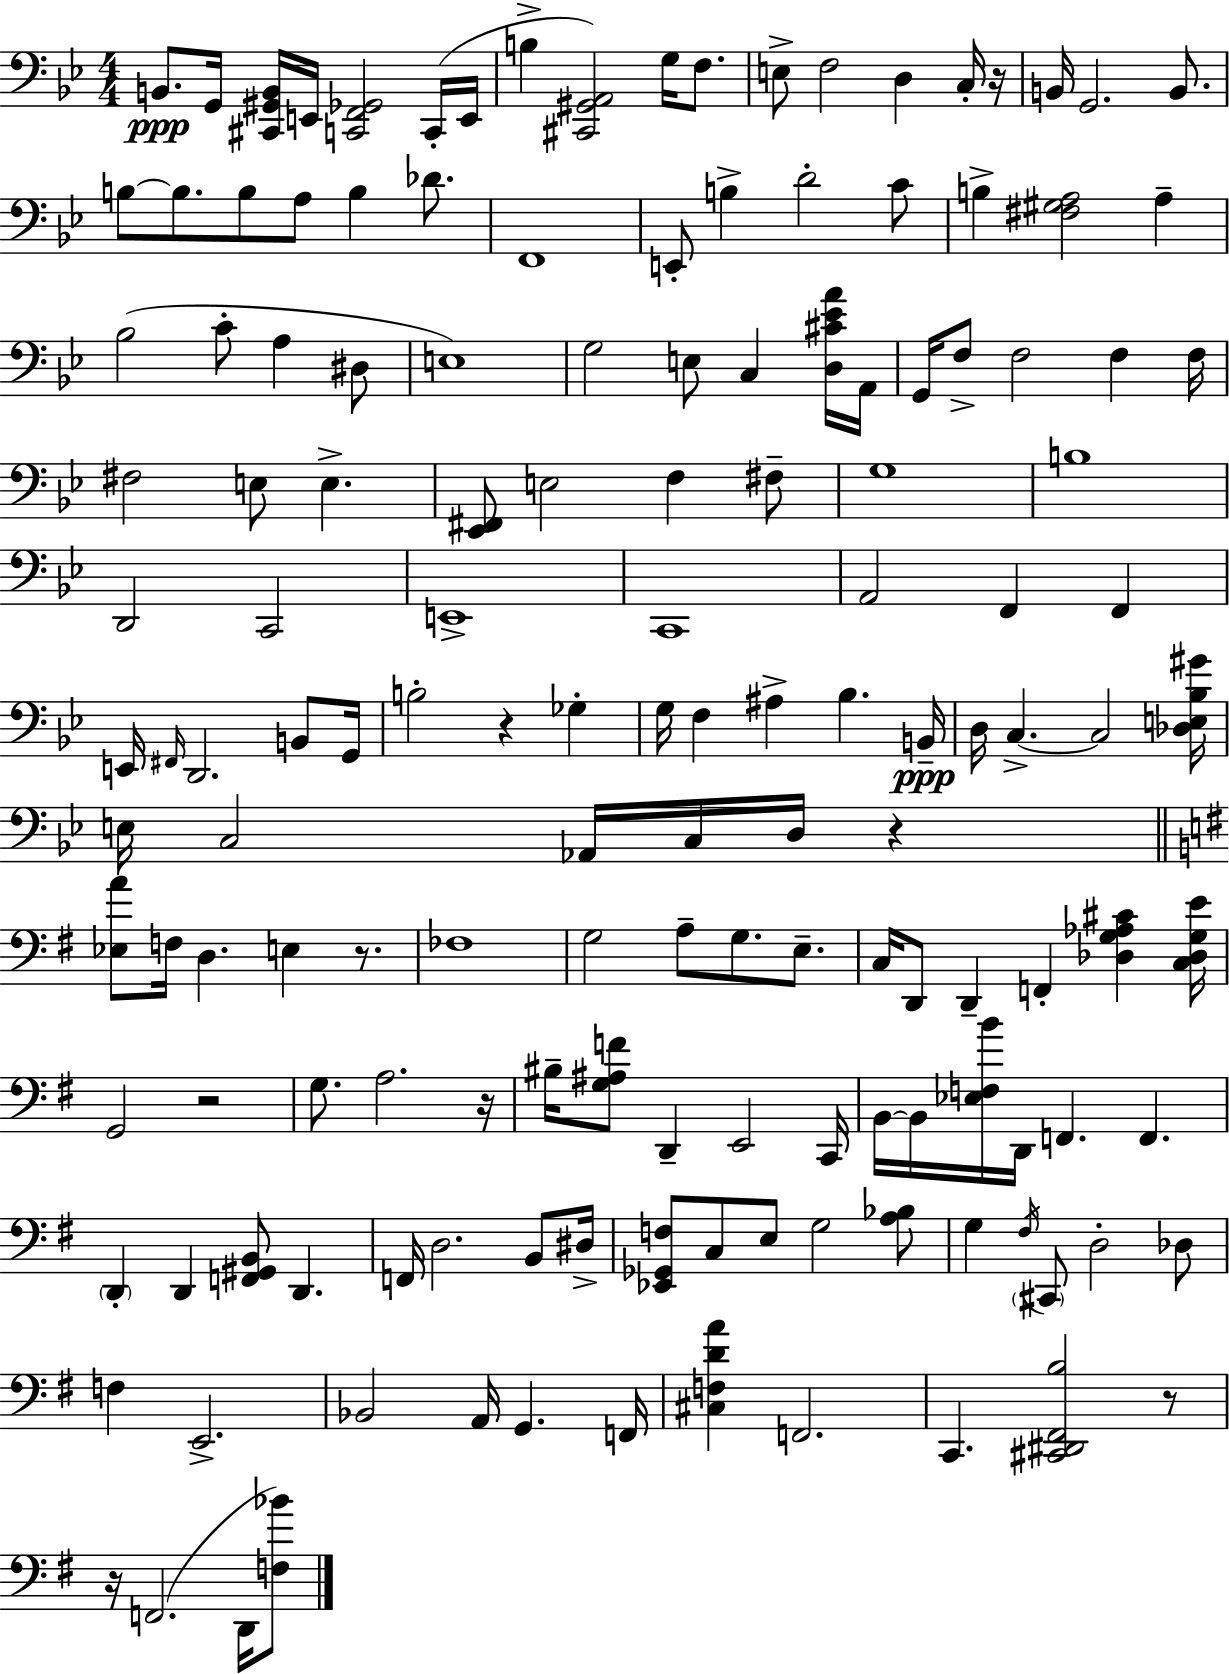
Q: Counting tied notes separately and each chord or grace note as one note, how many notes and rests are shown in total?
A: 152